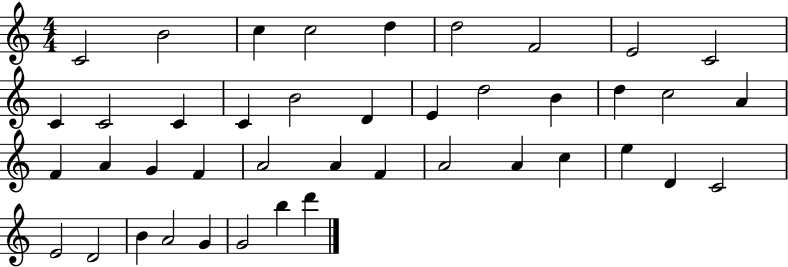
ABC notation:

X:1
T:
M:4/4
L:1/8
K:C
C4 B4 | c2 c4 d2 | d4 F4 | E4 C4 |
C2 C4 C2 | C2 B4 D2 | E2 d4 B2 | d2 c4 A2 |
F2 A2 G2 F2 | A4 A2 F2 | A4 A2 c2 | e2 D2 C4 |
E4 D4 | B2 A4 G2 | G4 b2 d'2 |]